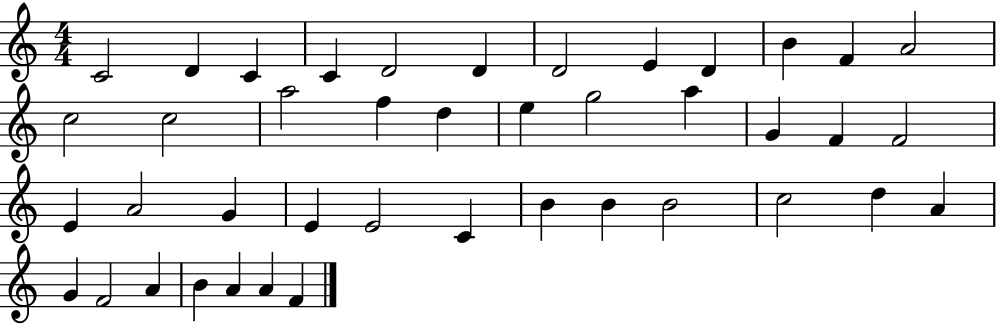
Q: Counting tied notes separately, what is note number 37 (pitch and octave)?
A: F4